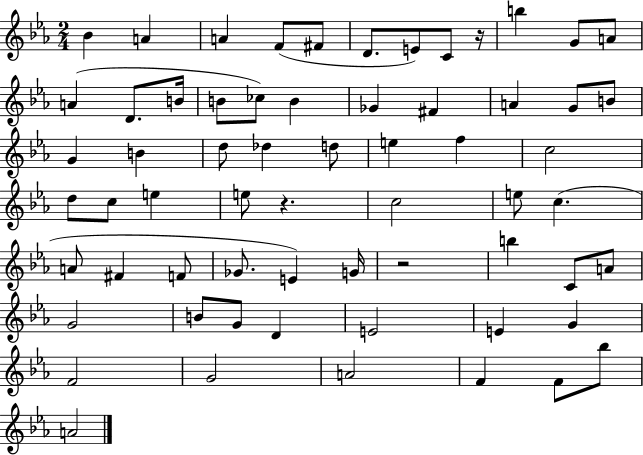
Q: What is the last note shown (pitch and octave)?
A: A4